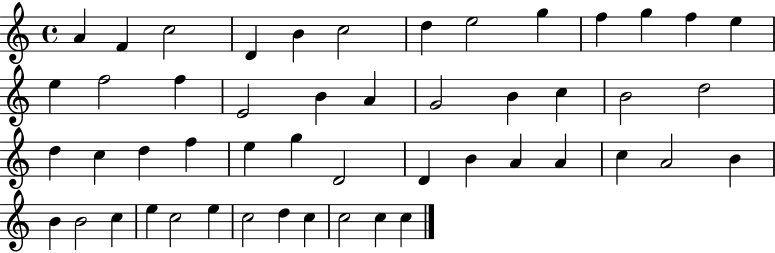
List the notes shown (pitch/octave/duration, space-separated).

A4/q F4/q C5/h D4/q B4/q C5/h D5/q E5/h G5/q F5/q G5/q F5/q E5/q E5/q F5/h F5/q E4/h B4/q A4/q G4/h B4/q C5/q B4/h D5/h D5/q C5/q D5/q F5/q E5/q G5/q D4/h D4/q B4/q A4/q A4/q C5/q A4/h B4/q B4/q B4/h C5/q E5/q C5/h E5/q C5/h D5/q C5/q C5/h C5/q C5/q